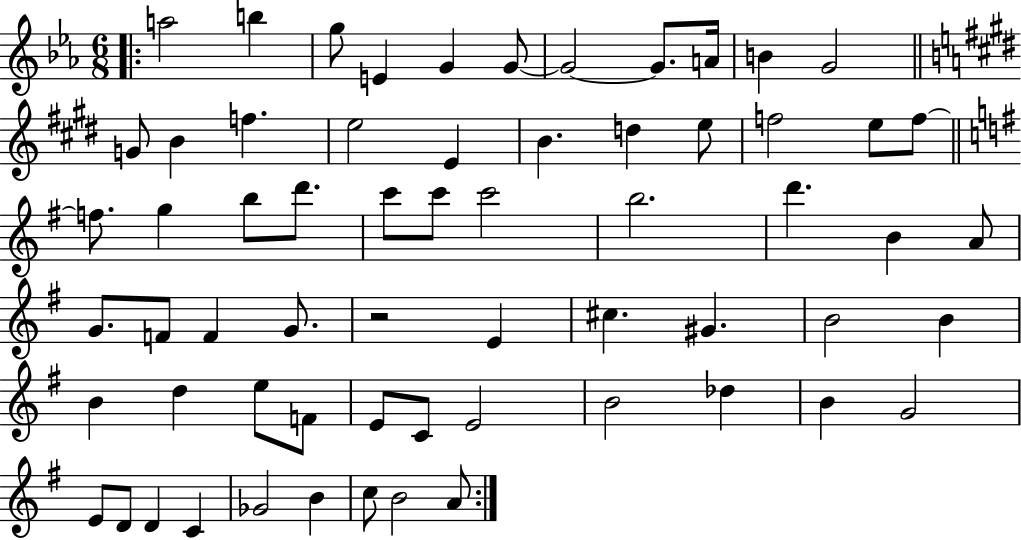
{
  \clef treble
  \numericTimeSignature
  \time 6/8
  \key ees \major
  \repeat volta 2 { \bar ".|:" a''2 b''4 | g''8 e'4 g'4 g'8~ | g'2~ g'8. a'16 | b'4 g'2 | \break \bar "||" \break \key e \major g'8 b'4 f''4. | e''2 e'4 | b'4. d''4 e''8 | f''2 e''8 f''8~ | \break \bar "||" \break \key g \major f''8. g''4 b''8 d'''8. | c'''8 c'''8 c'''2 | b''2. | d'''4. b'4 a'8 | \break g'8. f'8 f'4 g'8. | r2 e'4 | cis''4. gis'4. | b'2 b'4 | \break b'4 d''4 e''8 f'8 | e'8 c'8 e'2 | b'2 des''4 | b'4 g'2 | \break e'8 d'8 d'4 c'4 | ges'2 b'4 | c''8 b'2 a'8 | }
}